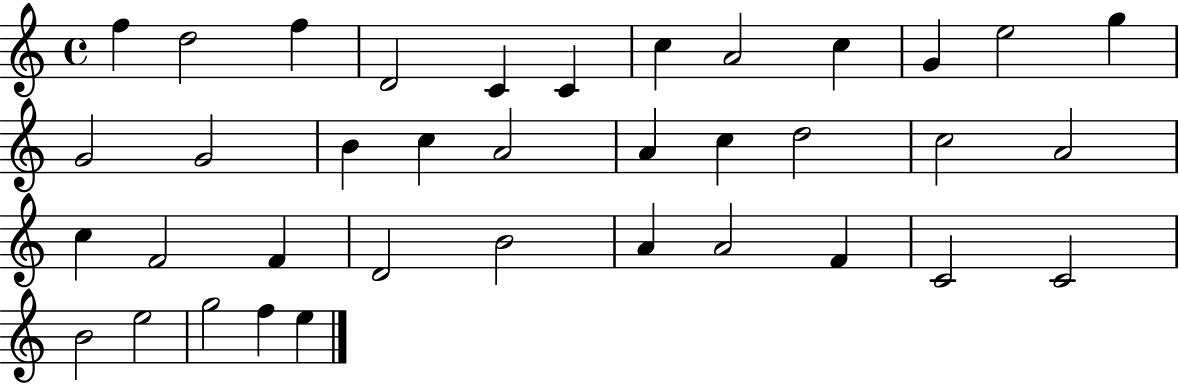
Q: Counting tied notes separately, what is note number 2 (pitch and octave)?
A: D5